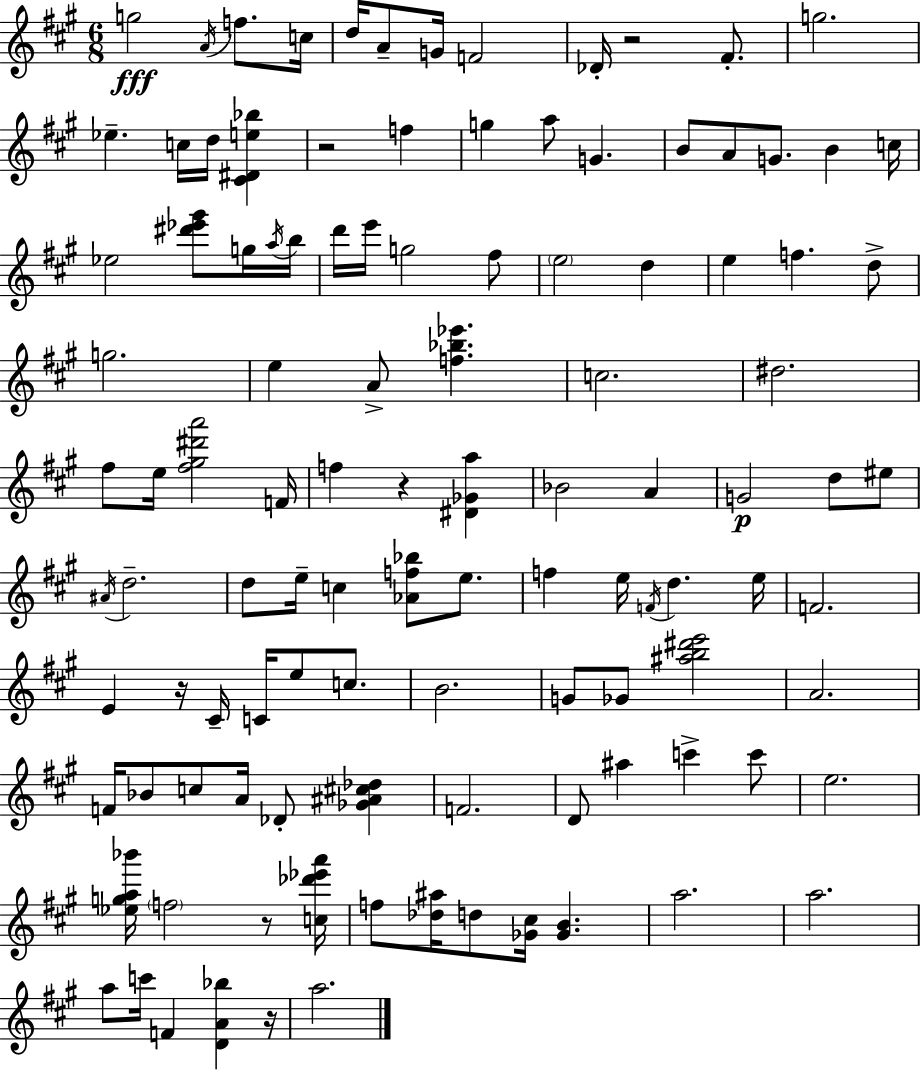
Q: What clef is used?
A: treble